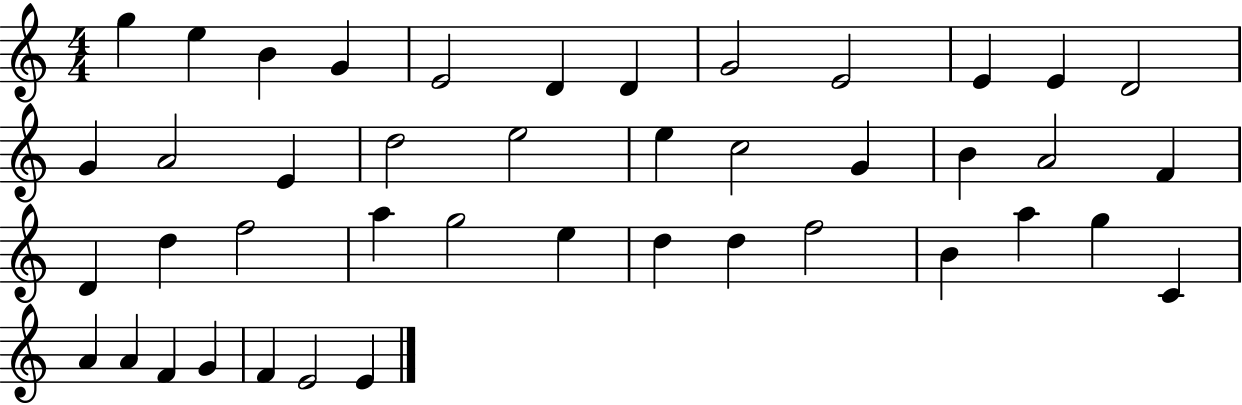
G5/q E5/q B4/q G4/q E4/h D4/q D4/q G4/h E4/h E4/q E4/q D4/h G4/q A4/h E4/q D5/h E5/h E5/q C5/h G4/q B4/q A4/h F4/q D4/q D5/q F5/h A5/q G5/h E5/q D5/q D5/q F5/h B4/q A5/q G5/q C4/q A4/q A4/q F4/q G4/q F4/q E4/h E4/q